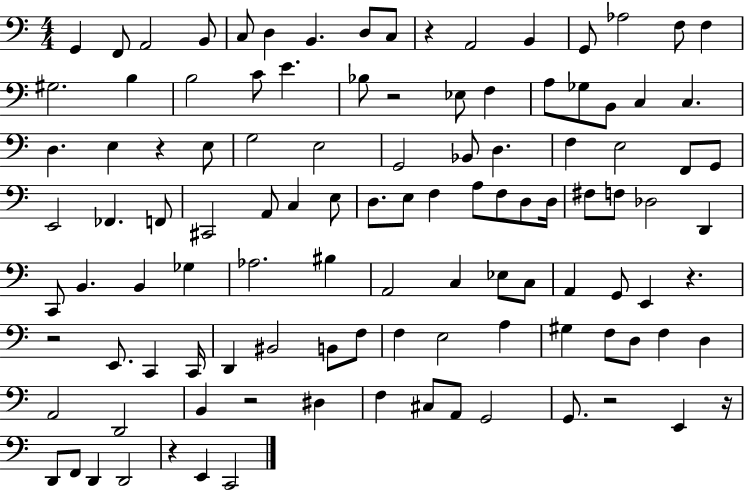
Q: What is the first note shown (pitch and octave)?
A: G2